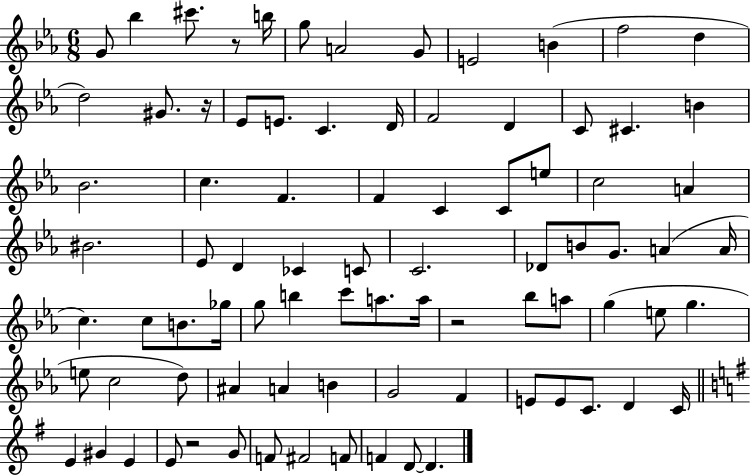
G4/e Bb5/q C#6/e. R/e B5/s G5/e A4/h G4/e E4/h B4/q F5/h D5/q D5/h G#4/e. R/s Eb4/e E4/e. C4/q. D4/s F4/h D4/q C4/e C#4/q. B4/q Bb4/h. C5/q. F4/q. F4/q C4/q C4/e E5/e C5/h A4/q B#4/h. Eb4/e D4/q Cb4/q C4/e C4/h. Db4/e B4/e G4/e. A4/q A4/s C5/q. C5/e B4/e. Gb5/s G5/e B5/q C6/e A5/e. A5/s R/h Bb5/e A5/e G5/q E5/e G5/q. E5/e C5/h D5/e A#4/q A4/q B4/q G4/h F4/q E4/e E4/e C4/e. D4/q C4/s E4/q G#4/q E4/q E4/e R/h G4/e F4/e F#4/h F4/e F4/q D4/e D4/q.